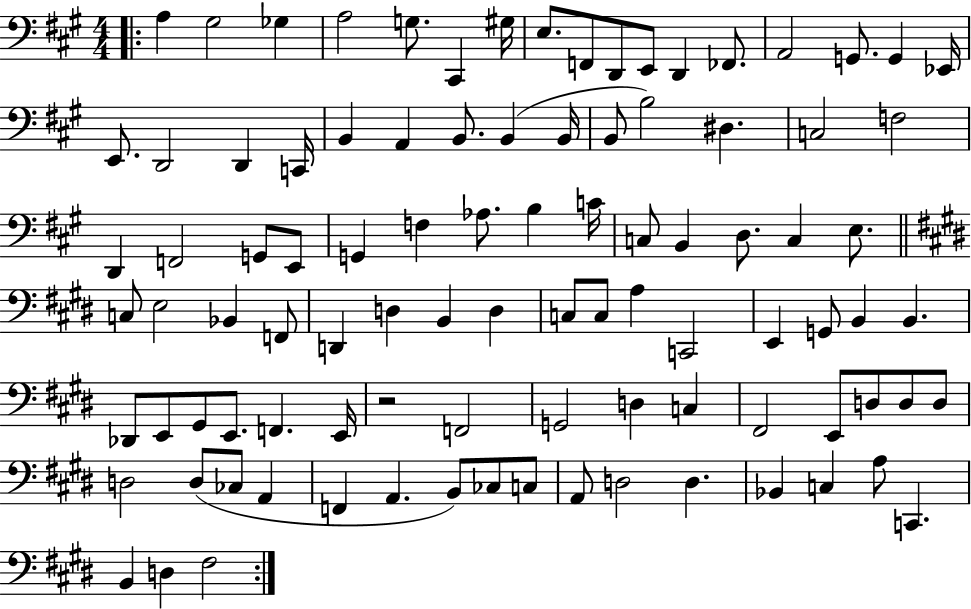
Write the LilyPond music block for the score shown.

{
  \clef bass
  \numericTimeSignature
  \time 4/4
  \key a \major
  \repeat volta 2 { \bar ".|:" a4 gis2 ges4 | a2 g8. cis,4 gis16 | e8. f,8 d,8 e,8 d,4 fes,8. | a,2 g,8. g,4 ees,16 | \break e,8. d,2 d,4 c,16 | b,4 a,4 b,8. b,4( b,16 | b,8 b2) dis4. | c2 f2 | \break d,4 f,2 g,8 e,8 | g,4 f4 aes8. b4 c'16 | c8 b,4 d8. c4 e8. | \bar "||" \break \key e \major c8 e2 bes,4 f,8 | d,4 d4 b,4 d4 | c8 c8 a4 c,2 | e,4 g,8 b,4 b,4. | \break des,8 e,8 gis,8 e,8. f,4. e,16 | r2 f,2 | g,2 d4 c4 | fis,2 e,8 d8 d8 d8 | \break d2 d8( ces8 a,4 | f,4 a,4. b,8) ces8 c8 | a,8 d2 d4. | bes,4 c4 a8 c,4. | \break b,4 d4 fis2 | }
}